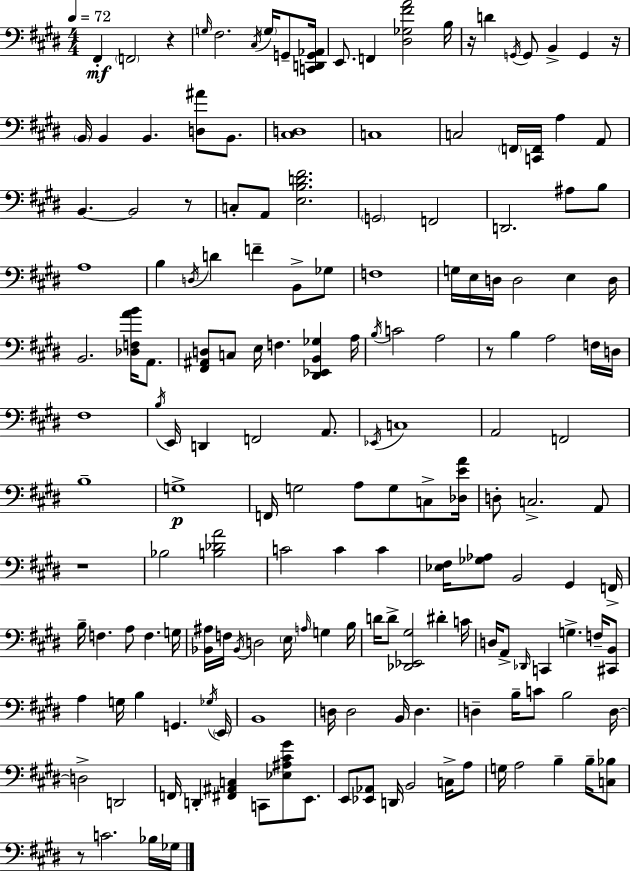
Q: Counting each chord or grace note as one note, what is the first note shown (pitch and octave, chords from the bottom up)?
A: F#2